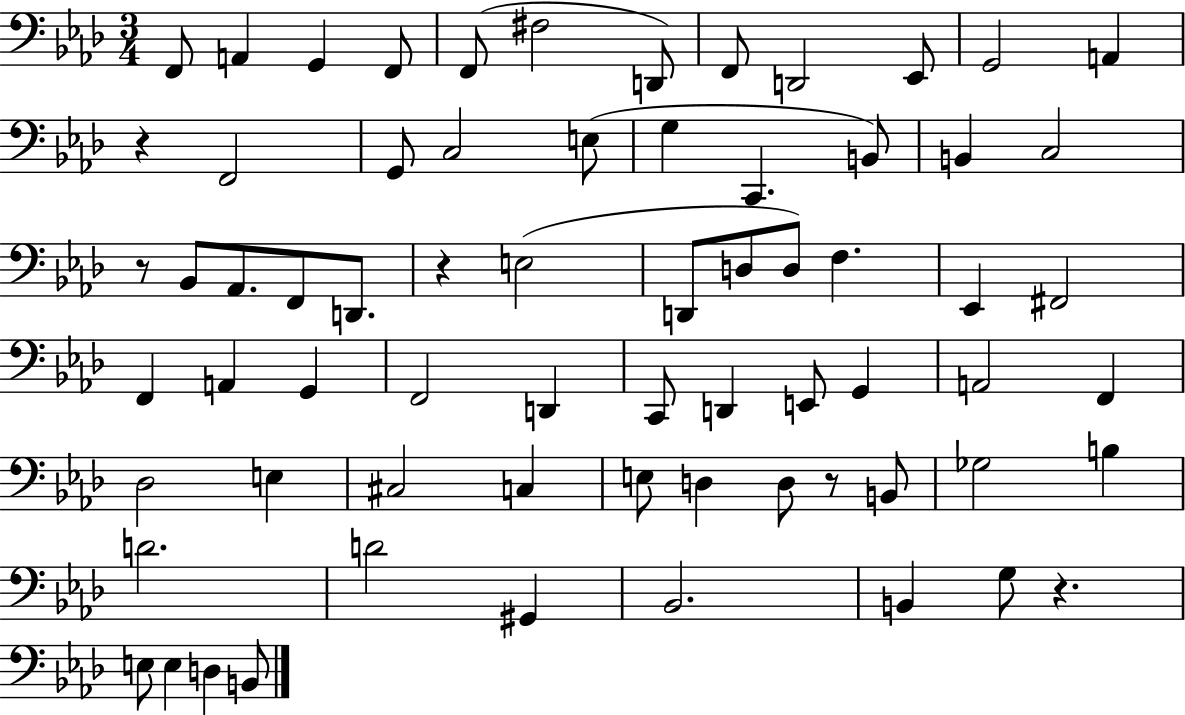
{
  \clef bass
  \numericTimeSignature
  \time 3/4
  \key aes \major
  f,8 a,4 g,4 f,8 | f,8( fis2 d,8) | f,8 d,2 ees,8 | g,2 a,4 | \break r4 f,2 | g,8 c2 e8( | g4 c,4. b,8) | b,4 c2 | \break r8 bes,8 aes,8. f,8 d,8. | r4 e2( | d,8 d8 d8) f4. | ees,4 fis,2 | \break f,4 a,4 g,4 | f,2 d,4 | c,8 d,4 e,8 g,4 | a,2 f,4 | \break des2 e4 | cis2 c4 | e8 d4 d8 r8 b,8 | ges2 b4 | \break d'2. | d'2 gis,4 | bes,2. | b,4 g8 r4. | \break e8 e4 d4 b,8 | \bar "|."
}